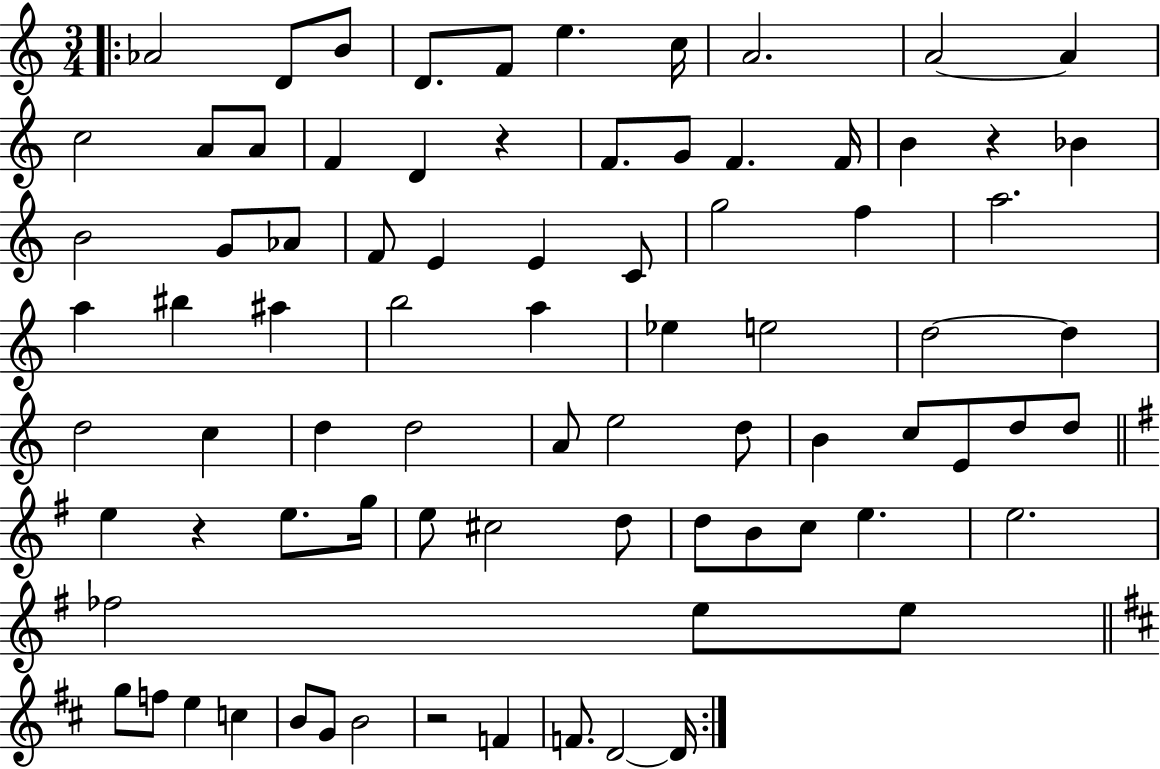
Ab4/h D4/e B4/e D4/e. F4/e E5/q. C5/s A4/h. A4/h A4/q C5/h A4/e A4/e F4/q D4/q R/q F4/e. G4/e F4/q. F4/s B4/q R/q Bb4/q B4/h G4/e Ab4/e F4/e E4/q E4/q C4/e G5/h F5/q A5/h. A5/q B#5/q A#5/q B5/h A5/q Eb5/q E5/h D5/h D5/q D5/h C5/q D5/q D5/h A4/e E5/h D5/e B4/q C5/e E4/e D5/e D5/e E5/q R/q E5/e. G5/s E5/e C#5/h D5/e D5/e B4/e C5/e E5/q. E5/h. Fb5/h E5/e E5/e G5/e F5/e E5/q C5/q B4/e G4/e B4/h R/h F4/q F4/e. D4/h D4/s